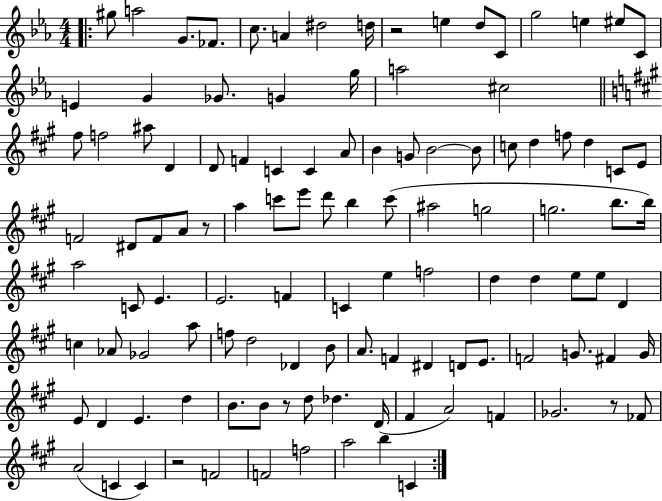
{
  \clef treble
  \numericTimeSignature
  \time 4/4
  \key ees \major
  \repeat volta 2 { \bar ".|:" gis''8 a''2 g'8. fes'8. | c''8. a'4 dis''2 d''16 | r2 e''4 d''8 c'8 | g''2 e''4 eis''8 c'8 | \break e'4 g'4 ges'8. g'4 g''16 | a''2 cis''2 | \bar "||" \break \key a \major fis''8 f''2 ais''8 d'4 | d'8 f'4 c'4 c'4 a'8 | b'4 g'8 b'2~ b'8 | c''8 d''4 f''8 d''4 c'8 e'8 | \break f'2 dis'8 f'8 a'8 r8 | a''4 c'''8 e'''8 d'''8 b''4 c'''8( | ais''2 g''2 | g''2. b''8. b''16) | \break a''2 c'8 e'4. | e'2. f'4 | c'4 e''4 f''2 | d''4 d''4 e''8 e''8 d'4 | \break c''4 aes'8 ges'2 a''8 | f''8 d''2 des'4 b'8 | a'8. f'4 dis'4 d'8 e'8. | f'2 g'8. fis'4 g'16 | \break e'8 d'4 e'4. d''4 | b'8. b'8 r8 d''8 des''4. d'16( | fis'4 a'2) f'4 | ges'2. r8 fes'8 | \break a'2( c'4 c'4) | r2 f'2 | f'2 f''2 | a''2 b''4 c'4 | \break }
}